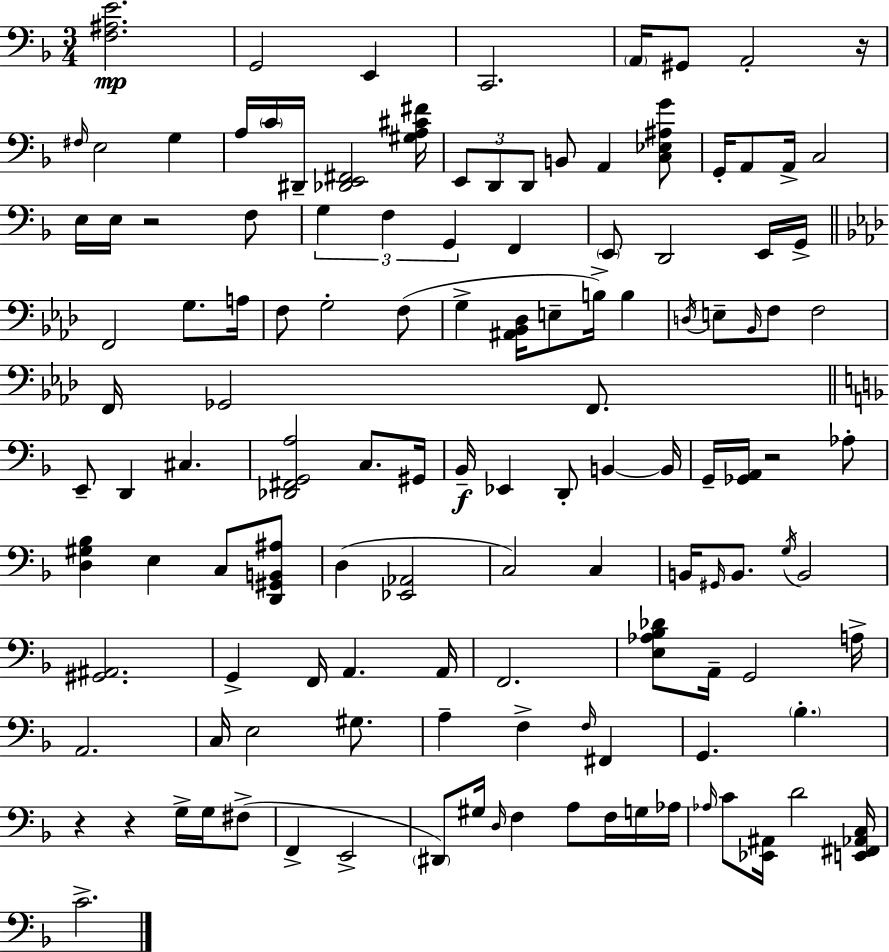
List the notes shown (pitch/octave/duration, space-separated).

[F3,A#3,E4]/h. G2/h E2/q C2/h. A2/s G#2/e A2/h R/s {F#3/s} E3/h G3/q A3/s C4/s D#2/s [Db2,E2,F#2]/h [G#3,A3,C#4,F#4]/s 3(E2/e D2/e D2/e) B2/e A2/q [C3,Eb3,A#3,G4]/e G2/s A2/e A2/s C3/h E3/s E3/s R/h F3/e 3(G3/q F3/q G2/q) F2/q E2/e D2/h E2/s G2/s F2/h G3/e. A3/s F3/e G3/h F3/e G3/q [A#2,Bb2,Db3]/s E3/e B3/s B3/q {D3/s} E3/e {Bb2/s} F3/e F3/h F2/s Gb2/h F2/e. E2/e D2/q C#3/q. [Db2,F#2,G2,A3]/h C3/e. G#2/s Bb2/s Eb2/q D2/e B2/q B2/s G2/s [Gb2,A2]/s R/h Ab3/e [D3,G#3,Bb3]/q E3/q C3/e [D2,G#2,B2,A#3]/e D3/q [Eb2,Ab2]/h C3/h C3/q B2/s {G#2/s} B2/e. {G3/s} B2/h [G#2,A#2]/h. G2/q F2/s A2/q. A2/s F2/h. [E3,Ab3,Bb3,Db4]/e A2/s G2/h A3/s A2/h. C3/s E3/h G#3/e. A3/q F3/q {F3/s} F#2/q G2/q. Bb3/q. R/q R/q G3/s G3/s F#3/e F2/q E2/h D#2/e G#3/s {D3/s} F3/q A3/e F3/s G3/s Ab3/s {Ab3/s} C4/e [Eb2,A#2]/s D4/h [E2,F#2,Ab2,C3]/s C4/h.